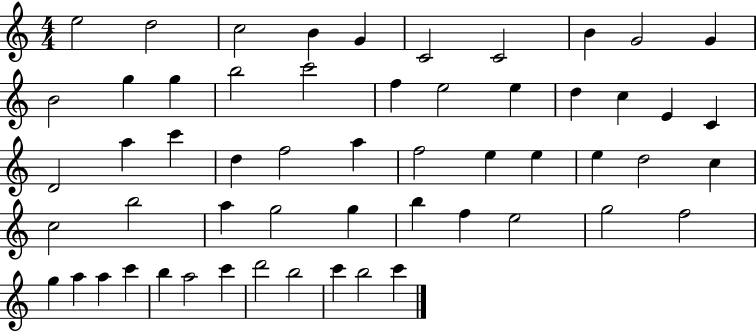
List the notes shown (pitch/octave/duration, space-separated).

E5/h D5/h C5/h B4/q G4/q C4/h C4/h B4/q G4/h G4/q B4/h G5/q G5/q B5/h C6/h F5/q E5/h E5/q D5/q C5/q E4/q C4/q D4/h A5/q C6/q D5/q F5/h A5/q F5/h E5/q E5/q E5/q D5/h C5/q C5/h B5/h A5/q G5/h G5/q B5/q F5/q E5/h G5/h F5/h G5/q A5/q A5/q C6/q B5/q A5/h C6/q D6/h B5/h C6/q B5/h C6/q